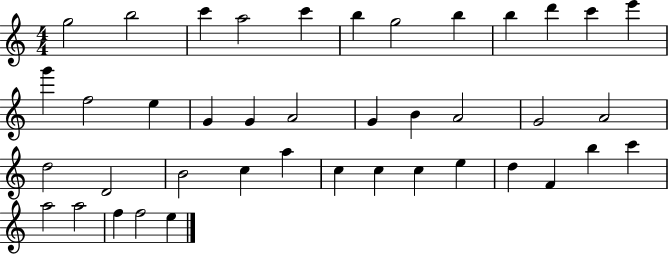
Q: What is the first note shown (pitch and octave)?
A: G5